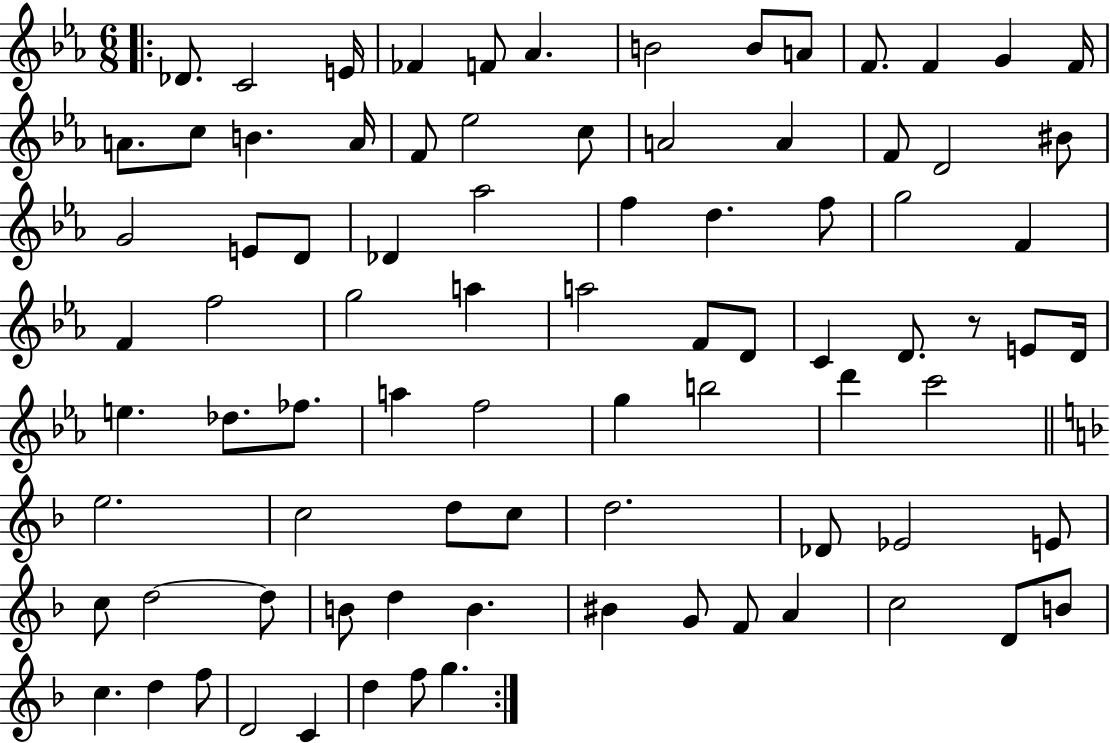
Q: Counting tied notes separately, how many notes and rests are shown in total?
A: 85